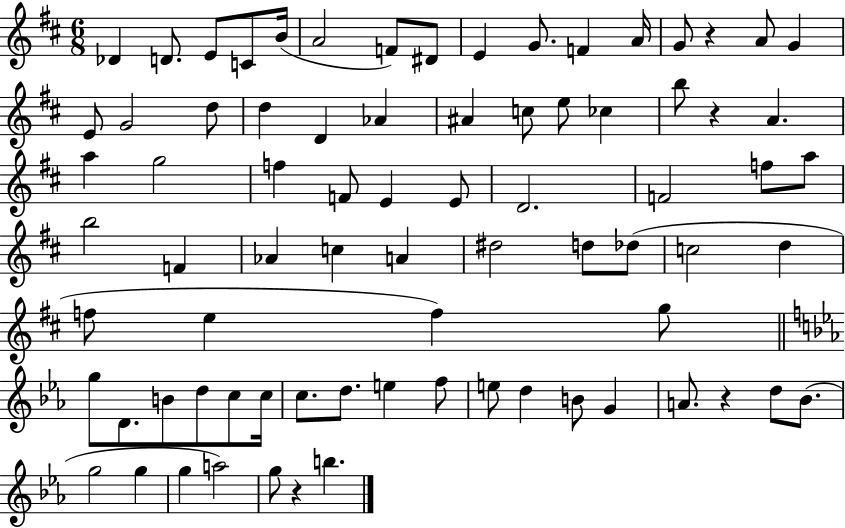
X:1
T:
M:6/8
L:1/8
K:D
_D2 =D3/2 E =C (B/2 | A4 =F) ^D | E2 G3/2 =F2 A/2 | G z2 A G2 |
E G4 d | d2 D2 _A2 | ^A2 =c e _c2 | b z2 A3 |
a2 g4 | =f2 =F E2 E | D6 | =F4 =f a |
b4 =F2 | _A2 =c2 =A2 | ^d4 =d (_d | =c4 d2 |
=f e2 =f2) g ||
K:Cm
g D3/2 =B d c c/2 | c3/2 d3/2 =e2 f | =e d2 =B G2 | =A3/2 z2 d (B3/2 |
g4 g2 | g2 =a4) | g z2 =b3 |]